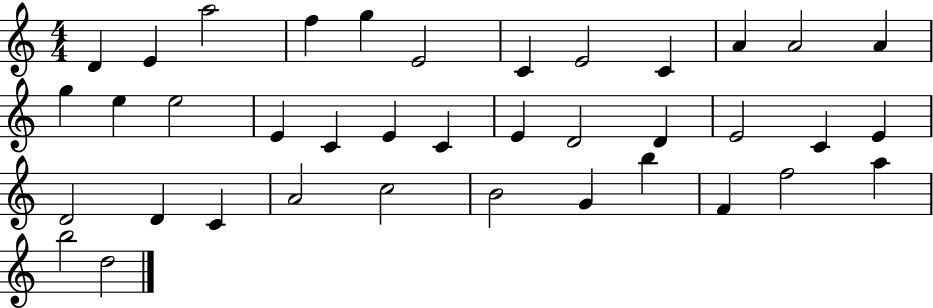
D4/q E4/q A5/h F5/q G5/q E4/h C4/q E4/h C4/q A4/q A4/h A4/q G5/q E5/q E5/h E4/q C4/q E4/q C4/q E4/q D4/h D4/q E4/h C4/q E4/q D4/h D4/q C4/q A4/h C5/h B4/h G4/q B5/q F4/q F5/h A5/q B5/h D5/h